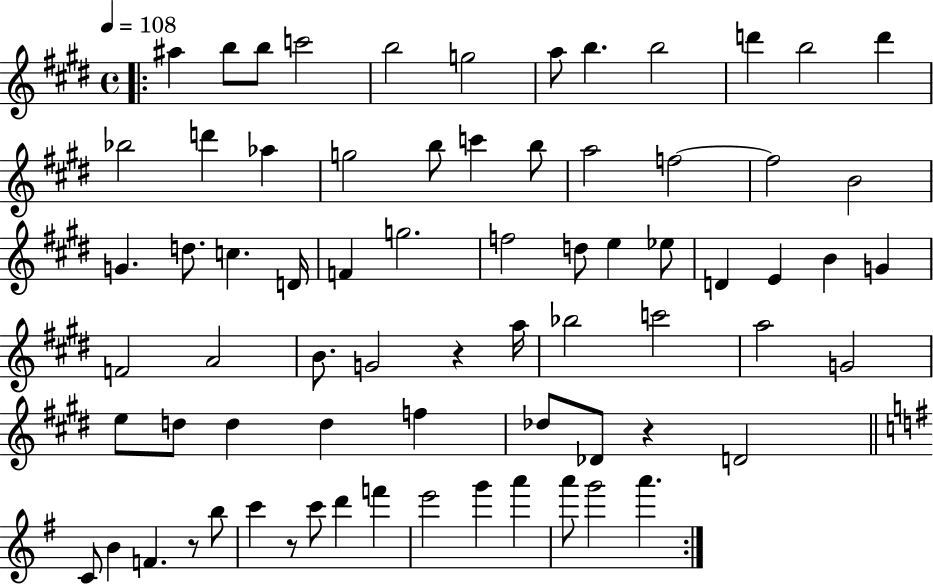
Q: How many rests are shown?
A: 4